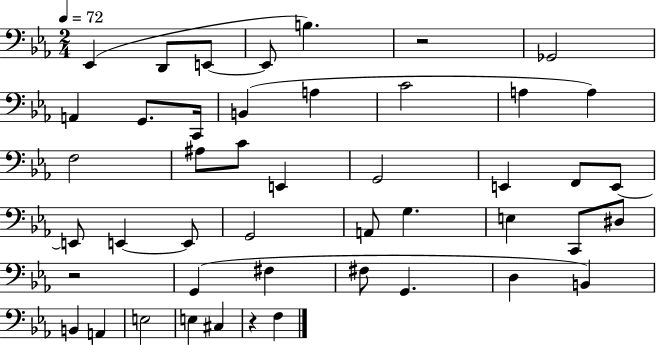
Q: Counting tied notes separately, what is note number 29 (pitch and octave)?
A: E3